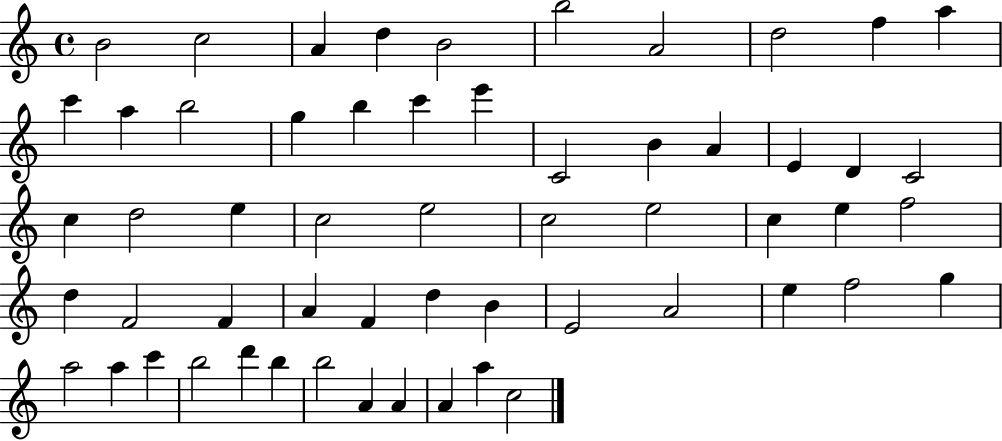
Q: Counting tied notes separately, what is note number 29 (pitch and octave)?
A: C5